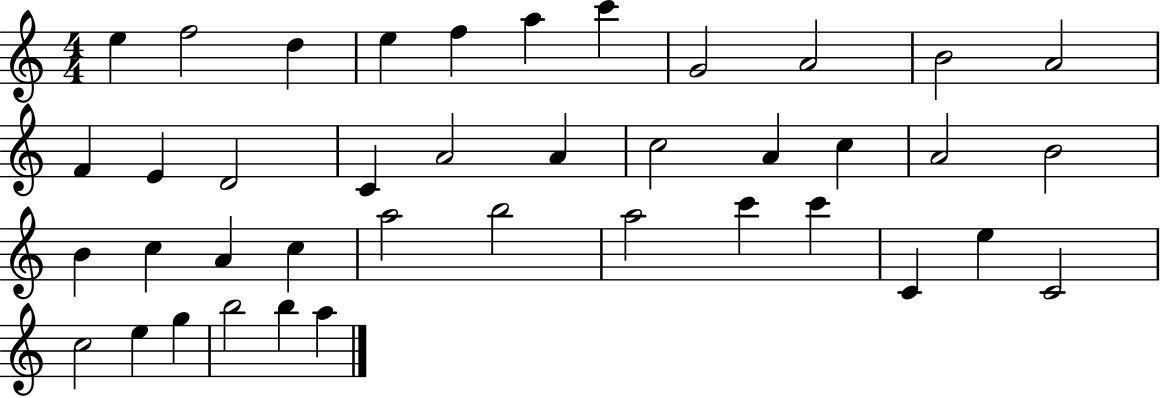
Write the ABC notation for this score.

X:1
T:
M:4/4
L:1/8
K:C
e2 f4 d2 | e2 f2 a2 c'2 | G4 A4 | B4 A4 |
F2 E2 D4 | C2 A4 A2 | c4 A2 c2 | A4 B4 |
B2 c2 A2 c2 | a4 b4 | a4 c'2 c'2 | C2 e2 C4 |
c4 e2 g2 | b4 b2 a2 |]